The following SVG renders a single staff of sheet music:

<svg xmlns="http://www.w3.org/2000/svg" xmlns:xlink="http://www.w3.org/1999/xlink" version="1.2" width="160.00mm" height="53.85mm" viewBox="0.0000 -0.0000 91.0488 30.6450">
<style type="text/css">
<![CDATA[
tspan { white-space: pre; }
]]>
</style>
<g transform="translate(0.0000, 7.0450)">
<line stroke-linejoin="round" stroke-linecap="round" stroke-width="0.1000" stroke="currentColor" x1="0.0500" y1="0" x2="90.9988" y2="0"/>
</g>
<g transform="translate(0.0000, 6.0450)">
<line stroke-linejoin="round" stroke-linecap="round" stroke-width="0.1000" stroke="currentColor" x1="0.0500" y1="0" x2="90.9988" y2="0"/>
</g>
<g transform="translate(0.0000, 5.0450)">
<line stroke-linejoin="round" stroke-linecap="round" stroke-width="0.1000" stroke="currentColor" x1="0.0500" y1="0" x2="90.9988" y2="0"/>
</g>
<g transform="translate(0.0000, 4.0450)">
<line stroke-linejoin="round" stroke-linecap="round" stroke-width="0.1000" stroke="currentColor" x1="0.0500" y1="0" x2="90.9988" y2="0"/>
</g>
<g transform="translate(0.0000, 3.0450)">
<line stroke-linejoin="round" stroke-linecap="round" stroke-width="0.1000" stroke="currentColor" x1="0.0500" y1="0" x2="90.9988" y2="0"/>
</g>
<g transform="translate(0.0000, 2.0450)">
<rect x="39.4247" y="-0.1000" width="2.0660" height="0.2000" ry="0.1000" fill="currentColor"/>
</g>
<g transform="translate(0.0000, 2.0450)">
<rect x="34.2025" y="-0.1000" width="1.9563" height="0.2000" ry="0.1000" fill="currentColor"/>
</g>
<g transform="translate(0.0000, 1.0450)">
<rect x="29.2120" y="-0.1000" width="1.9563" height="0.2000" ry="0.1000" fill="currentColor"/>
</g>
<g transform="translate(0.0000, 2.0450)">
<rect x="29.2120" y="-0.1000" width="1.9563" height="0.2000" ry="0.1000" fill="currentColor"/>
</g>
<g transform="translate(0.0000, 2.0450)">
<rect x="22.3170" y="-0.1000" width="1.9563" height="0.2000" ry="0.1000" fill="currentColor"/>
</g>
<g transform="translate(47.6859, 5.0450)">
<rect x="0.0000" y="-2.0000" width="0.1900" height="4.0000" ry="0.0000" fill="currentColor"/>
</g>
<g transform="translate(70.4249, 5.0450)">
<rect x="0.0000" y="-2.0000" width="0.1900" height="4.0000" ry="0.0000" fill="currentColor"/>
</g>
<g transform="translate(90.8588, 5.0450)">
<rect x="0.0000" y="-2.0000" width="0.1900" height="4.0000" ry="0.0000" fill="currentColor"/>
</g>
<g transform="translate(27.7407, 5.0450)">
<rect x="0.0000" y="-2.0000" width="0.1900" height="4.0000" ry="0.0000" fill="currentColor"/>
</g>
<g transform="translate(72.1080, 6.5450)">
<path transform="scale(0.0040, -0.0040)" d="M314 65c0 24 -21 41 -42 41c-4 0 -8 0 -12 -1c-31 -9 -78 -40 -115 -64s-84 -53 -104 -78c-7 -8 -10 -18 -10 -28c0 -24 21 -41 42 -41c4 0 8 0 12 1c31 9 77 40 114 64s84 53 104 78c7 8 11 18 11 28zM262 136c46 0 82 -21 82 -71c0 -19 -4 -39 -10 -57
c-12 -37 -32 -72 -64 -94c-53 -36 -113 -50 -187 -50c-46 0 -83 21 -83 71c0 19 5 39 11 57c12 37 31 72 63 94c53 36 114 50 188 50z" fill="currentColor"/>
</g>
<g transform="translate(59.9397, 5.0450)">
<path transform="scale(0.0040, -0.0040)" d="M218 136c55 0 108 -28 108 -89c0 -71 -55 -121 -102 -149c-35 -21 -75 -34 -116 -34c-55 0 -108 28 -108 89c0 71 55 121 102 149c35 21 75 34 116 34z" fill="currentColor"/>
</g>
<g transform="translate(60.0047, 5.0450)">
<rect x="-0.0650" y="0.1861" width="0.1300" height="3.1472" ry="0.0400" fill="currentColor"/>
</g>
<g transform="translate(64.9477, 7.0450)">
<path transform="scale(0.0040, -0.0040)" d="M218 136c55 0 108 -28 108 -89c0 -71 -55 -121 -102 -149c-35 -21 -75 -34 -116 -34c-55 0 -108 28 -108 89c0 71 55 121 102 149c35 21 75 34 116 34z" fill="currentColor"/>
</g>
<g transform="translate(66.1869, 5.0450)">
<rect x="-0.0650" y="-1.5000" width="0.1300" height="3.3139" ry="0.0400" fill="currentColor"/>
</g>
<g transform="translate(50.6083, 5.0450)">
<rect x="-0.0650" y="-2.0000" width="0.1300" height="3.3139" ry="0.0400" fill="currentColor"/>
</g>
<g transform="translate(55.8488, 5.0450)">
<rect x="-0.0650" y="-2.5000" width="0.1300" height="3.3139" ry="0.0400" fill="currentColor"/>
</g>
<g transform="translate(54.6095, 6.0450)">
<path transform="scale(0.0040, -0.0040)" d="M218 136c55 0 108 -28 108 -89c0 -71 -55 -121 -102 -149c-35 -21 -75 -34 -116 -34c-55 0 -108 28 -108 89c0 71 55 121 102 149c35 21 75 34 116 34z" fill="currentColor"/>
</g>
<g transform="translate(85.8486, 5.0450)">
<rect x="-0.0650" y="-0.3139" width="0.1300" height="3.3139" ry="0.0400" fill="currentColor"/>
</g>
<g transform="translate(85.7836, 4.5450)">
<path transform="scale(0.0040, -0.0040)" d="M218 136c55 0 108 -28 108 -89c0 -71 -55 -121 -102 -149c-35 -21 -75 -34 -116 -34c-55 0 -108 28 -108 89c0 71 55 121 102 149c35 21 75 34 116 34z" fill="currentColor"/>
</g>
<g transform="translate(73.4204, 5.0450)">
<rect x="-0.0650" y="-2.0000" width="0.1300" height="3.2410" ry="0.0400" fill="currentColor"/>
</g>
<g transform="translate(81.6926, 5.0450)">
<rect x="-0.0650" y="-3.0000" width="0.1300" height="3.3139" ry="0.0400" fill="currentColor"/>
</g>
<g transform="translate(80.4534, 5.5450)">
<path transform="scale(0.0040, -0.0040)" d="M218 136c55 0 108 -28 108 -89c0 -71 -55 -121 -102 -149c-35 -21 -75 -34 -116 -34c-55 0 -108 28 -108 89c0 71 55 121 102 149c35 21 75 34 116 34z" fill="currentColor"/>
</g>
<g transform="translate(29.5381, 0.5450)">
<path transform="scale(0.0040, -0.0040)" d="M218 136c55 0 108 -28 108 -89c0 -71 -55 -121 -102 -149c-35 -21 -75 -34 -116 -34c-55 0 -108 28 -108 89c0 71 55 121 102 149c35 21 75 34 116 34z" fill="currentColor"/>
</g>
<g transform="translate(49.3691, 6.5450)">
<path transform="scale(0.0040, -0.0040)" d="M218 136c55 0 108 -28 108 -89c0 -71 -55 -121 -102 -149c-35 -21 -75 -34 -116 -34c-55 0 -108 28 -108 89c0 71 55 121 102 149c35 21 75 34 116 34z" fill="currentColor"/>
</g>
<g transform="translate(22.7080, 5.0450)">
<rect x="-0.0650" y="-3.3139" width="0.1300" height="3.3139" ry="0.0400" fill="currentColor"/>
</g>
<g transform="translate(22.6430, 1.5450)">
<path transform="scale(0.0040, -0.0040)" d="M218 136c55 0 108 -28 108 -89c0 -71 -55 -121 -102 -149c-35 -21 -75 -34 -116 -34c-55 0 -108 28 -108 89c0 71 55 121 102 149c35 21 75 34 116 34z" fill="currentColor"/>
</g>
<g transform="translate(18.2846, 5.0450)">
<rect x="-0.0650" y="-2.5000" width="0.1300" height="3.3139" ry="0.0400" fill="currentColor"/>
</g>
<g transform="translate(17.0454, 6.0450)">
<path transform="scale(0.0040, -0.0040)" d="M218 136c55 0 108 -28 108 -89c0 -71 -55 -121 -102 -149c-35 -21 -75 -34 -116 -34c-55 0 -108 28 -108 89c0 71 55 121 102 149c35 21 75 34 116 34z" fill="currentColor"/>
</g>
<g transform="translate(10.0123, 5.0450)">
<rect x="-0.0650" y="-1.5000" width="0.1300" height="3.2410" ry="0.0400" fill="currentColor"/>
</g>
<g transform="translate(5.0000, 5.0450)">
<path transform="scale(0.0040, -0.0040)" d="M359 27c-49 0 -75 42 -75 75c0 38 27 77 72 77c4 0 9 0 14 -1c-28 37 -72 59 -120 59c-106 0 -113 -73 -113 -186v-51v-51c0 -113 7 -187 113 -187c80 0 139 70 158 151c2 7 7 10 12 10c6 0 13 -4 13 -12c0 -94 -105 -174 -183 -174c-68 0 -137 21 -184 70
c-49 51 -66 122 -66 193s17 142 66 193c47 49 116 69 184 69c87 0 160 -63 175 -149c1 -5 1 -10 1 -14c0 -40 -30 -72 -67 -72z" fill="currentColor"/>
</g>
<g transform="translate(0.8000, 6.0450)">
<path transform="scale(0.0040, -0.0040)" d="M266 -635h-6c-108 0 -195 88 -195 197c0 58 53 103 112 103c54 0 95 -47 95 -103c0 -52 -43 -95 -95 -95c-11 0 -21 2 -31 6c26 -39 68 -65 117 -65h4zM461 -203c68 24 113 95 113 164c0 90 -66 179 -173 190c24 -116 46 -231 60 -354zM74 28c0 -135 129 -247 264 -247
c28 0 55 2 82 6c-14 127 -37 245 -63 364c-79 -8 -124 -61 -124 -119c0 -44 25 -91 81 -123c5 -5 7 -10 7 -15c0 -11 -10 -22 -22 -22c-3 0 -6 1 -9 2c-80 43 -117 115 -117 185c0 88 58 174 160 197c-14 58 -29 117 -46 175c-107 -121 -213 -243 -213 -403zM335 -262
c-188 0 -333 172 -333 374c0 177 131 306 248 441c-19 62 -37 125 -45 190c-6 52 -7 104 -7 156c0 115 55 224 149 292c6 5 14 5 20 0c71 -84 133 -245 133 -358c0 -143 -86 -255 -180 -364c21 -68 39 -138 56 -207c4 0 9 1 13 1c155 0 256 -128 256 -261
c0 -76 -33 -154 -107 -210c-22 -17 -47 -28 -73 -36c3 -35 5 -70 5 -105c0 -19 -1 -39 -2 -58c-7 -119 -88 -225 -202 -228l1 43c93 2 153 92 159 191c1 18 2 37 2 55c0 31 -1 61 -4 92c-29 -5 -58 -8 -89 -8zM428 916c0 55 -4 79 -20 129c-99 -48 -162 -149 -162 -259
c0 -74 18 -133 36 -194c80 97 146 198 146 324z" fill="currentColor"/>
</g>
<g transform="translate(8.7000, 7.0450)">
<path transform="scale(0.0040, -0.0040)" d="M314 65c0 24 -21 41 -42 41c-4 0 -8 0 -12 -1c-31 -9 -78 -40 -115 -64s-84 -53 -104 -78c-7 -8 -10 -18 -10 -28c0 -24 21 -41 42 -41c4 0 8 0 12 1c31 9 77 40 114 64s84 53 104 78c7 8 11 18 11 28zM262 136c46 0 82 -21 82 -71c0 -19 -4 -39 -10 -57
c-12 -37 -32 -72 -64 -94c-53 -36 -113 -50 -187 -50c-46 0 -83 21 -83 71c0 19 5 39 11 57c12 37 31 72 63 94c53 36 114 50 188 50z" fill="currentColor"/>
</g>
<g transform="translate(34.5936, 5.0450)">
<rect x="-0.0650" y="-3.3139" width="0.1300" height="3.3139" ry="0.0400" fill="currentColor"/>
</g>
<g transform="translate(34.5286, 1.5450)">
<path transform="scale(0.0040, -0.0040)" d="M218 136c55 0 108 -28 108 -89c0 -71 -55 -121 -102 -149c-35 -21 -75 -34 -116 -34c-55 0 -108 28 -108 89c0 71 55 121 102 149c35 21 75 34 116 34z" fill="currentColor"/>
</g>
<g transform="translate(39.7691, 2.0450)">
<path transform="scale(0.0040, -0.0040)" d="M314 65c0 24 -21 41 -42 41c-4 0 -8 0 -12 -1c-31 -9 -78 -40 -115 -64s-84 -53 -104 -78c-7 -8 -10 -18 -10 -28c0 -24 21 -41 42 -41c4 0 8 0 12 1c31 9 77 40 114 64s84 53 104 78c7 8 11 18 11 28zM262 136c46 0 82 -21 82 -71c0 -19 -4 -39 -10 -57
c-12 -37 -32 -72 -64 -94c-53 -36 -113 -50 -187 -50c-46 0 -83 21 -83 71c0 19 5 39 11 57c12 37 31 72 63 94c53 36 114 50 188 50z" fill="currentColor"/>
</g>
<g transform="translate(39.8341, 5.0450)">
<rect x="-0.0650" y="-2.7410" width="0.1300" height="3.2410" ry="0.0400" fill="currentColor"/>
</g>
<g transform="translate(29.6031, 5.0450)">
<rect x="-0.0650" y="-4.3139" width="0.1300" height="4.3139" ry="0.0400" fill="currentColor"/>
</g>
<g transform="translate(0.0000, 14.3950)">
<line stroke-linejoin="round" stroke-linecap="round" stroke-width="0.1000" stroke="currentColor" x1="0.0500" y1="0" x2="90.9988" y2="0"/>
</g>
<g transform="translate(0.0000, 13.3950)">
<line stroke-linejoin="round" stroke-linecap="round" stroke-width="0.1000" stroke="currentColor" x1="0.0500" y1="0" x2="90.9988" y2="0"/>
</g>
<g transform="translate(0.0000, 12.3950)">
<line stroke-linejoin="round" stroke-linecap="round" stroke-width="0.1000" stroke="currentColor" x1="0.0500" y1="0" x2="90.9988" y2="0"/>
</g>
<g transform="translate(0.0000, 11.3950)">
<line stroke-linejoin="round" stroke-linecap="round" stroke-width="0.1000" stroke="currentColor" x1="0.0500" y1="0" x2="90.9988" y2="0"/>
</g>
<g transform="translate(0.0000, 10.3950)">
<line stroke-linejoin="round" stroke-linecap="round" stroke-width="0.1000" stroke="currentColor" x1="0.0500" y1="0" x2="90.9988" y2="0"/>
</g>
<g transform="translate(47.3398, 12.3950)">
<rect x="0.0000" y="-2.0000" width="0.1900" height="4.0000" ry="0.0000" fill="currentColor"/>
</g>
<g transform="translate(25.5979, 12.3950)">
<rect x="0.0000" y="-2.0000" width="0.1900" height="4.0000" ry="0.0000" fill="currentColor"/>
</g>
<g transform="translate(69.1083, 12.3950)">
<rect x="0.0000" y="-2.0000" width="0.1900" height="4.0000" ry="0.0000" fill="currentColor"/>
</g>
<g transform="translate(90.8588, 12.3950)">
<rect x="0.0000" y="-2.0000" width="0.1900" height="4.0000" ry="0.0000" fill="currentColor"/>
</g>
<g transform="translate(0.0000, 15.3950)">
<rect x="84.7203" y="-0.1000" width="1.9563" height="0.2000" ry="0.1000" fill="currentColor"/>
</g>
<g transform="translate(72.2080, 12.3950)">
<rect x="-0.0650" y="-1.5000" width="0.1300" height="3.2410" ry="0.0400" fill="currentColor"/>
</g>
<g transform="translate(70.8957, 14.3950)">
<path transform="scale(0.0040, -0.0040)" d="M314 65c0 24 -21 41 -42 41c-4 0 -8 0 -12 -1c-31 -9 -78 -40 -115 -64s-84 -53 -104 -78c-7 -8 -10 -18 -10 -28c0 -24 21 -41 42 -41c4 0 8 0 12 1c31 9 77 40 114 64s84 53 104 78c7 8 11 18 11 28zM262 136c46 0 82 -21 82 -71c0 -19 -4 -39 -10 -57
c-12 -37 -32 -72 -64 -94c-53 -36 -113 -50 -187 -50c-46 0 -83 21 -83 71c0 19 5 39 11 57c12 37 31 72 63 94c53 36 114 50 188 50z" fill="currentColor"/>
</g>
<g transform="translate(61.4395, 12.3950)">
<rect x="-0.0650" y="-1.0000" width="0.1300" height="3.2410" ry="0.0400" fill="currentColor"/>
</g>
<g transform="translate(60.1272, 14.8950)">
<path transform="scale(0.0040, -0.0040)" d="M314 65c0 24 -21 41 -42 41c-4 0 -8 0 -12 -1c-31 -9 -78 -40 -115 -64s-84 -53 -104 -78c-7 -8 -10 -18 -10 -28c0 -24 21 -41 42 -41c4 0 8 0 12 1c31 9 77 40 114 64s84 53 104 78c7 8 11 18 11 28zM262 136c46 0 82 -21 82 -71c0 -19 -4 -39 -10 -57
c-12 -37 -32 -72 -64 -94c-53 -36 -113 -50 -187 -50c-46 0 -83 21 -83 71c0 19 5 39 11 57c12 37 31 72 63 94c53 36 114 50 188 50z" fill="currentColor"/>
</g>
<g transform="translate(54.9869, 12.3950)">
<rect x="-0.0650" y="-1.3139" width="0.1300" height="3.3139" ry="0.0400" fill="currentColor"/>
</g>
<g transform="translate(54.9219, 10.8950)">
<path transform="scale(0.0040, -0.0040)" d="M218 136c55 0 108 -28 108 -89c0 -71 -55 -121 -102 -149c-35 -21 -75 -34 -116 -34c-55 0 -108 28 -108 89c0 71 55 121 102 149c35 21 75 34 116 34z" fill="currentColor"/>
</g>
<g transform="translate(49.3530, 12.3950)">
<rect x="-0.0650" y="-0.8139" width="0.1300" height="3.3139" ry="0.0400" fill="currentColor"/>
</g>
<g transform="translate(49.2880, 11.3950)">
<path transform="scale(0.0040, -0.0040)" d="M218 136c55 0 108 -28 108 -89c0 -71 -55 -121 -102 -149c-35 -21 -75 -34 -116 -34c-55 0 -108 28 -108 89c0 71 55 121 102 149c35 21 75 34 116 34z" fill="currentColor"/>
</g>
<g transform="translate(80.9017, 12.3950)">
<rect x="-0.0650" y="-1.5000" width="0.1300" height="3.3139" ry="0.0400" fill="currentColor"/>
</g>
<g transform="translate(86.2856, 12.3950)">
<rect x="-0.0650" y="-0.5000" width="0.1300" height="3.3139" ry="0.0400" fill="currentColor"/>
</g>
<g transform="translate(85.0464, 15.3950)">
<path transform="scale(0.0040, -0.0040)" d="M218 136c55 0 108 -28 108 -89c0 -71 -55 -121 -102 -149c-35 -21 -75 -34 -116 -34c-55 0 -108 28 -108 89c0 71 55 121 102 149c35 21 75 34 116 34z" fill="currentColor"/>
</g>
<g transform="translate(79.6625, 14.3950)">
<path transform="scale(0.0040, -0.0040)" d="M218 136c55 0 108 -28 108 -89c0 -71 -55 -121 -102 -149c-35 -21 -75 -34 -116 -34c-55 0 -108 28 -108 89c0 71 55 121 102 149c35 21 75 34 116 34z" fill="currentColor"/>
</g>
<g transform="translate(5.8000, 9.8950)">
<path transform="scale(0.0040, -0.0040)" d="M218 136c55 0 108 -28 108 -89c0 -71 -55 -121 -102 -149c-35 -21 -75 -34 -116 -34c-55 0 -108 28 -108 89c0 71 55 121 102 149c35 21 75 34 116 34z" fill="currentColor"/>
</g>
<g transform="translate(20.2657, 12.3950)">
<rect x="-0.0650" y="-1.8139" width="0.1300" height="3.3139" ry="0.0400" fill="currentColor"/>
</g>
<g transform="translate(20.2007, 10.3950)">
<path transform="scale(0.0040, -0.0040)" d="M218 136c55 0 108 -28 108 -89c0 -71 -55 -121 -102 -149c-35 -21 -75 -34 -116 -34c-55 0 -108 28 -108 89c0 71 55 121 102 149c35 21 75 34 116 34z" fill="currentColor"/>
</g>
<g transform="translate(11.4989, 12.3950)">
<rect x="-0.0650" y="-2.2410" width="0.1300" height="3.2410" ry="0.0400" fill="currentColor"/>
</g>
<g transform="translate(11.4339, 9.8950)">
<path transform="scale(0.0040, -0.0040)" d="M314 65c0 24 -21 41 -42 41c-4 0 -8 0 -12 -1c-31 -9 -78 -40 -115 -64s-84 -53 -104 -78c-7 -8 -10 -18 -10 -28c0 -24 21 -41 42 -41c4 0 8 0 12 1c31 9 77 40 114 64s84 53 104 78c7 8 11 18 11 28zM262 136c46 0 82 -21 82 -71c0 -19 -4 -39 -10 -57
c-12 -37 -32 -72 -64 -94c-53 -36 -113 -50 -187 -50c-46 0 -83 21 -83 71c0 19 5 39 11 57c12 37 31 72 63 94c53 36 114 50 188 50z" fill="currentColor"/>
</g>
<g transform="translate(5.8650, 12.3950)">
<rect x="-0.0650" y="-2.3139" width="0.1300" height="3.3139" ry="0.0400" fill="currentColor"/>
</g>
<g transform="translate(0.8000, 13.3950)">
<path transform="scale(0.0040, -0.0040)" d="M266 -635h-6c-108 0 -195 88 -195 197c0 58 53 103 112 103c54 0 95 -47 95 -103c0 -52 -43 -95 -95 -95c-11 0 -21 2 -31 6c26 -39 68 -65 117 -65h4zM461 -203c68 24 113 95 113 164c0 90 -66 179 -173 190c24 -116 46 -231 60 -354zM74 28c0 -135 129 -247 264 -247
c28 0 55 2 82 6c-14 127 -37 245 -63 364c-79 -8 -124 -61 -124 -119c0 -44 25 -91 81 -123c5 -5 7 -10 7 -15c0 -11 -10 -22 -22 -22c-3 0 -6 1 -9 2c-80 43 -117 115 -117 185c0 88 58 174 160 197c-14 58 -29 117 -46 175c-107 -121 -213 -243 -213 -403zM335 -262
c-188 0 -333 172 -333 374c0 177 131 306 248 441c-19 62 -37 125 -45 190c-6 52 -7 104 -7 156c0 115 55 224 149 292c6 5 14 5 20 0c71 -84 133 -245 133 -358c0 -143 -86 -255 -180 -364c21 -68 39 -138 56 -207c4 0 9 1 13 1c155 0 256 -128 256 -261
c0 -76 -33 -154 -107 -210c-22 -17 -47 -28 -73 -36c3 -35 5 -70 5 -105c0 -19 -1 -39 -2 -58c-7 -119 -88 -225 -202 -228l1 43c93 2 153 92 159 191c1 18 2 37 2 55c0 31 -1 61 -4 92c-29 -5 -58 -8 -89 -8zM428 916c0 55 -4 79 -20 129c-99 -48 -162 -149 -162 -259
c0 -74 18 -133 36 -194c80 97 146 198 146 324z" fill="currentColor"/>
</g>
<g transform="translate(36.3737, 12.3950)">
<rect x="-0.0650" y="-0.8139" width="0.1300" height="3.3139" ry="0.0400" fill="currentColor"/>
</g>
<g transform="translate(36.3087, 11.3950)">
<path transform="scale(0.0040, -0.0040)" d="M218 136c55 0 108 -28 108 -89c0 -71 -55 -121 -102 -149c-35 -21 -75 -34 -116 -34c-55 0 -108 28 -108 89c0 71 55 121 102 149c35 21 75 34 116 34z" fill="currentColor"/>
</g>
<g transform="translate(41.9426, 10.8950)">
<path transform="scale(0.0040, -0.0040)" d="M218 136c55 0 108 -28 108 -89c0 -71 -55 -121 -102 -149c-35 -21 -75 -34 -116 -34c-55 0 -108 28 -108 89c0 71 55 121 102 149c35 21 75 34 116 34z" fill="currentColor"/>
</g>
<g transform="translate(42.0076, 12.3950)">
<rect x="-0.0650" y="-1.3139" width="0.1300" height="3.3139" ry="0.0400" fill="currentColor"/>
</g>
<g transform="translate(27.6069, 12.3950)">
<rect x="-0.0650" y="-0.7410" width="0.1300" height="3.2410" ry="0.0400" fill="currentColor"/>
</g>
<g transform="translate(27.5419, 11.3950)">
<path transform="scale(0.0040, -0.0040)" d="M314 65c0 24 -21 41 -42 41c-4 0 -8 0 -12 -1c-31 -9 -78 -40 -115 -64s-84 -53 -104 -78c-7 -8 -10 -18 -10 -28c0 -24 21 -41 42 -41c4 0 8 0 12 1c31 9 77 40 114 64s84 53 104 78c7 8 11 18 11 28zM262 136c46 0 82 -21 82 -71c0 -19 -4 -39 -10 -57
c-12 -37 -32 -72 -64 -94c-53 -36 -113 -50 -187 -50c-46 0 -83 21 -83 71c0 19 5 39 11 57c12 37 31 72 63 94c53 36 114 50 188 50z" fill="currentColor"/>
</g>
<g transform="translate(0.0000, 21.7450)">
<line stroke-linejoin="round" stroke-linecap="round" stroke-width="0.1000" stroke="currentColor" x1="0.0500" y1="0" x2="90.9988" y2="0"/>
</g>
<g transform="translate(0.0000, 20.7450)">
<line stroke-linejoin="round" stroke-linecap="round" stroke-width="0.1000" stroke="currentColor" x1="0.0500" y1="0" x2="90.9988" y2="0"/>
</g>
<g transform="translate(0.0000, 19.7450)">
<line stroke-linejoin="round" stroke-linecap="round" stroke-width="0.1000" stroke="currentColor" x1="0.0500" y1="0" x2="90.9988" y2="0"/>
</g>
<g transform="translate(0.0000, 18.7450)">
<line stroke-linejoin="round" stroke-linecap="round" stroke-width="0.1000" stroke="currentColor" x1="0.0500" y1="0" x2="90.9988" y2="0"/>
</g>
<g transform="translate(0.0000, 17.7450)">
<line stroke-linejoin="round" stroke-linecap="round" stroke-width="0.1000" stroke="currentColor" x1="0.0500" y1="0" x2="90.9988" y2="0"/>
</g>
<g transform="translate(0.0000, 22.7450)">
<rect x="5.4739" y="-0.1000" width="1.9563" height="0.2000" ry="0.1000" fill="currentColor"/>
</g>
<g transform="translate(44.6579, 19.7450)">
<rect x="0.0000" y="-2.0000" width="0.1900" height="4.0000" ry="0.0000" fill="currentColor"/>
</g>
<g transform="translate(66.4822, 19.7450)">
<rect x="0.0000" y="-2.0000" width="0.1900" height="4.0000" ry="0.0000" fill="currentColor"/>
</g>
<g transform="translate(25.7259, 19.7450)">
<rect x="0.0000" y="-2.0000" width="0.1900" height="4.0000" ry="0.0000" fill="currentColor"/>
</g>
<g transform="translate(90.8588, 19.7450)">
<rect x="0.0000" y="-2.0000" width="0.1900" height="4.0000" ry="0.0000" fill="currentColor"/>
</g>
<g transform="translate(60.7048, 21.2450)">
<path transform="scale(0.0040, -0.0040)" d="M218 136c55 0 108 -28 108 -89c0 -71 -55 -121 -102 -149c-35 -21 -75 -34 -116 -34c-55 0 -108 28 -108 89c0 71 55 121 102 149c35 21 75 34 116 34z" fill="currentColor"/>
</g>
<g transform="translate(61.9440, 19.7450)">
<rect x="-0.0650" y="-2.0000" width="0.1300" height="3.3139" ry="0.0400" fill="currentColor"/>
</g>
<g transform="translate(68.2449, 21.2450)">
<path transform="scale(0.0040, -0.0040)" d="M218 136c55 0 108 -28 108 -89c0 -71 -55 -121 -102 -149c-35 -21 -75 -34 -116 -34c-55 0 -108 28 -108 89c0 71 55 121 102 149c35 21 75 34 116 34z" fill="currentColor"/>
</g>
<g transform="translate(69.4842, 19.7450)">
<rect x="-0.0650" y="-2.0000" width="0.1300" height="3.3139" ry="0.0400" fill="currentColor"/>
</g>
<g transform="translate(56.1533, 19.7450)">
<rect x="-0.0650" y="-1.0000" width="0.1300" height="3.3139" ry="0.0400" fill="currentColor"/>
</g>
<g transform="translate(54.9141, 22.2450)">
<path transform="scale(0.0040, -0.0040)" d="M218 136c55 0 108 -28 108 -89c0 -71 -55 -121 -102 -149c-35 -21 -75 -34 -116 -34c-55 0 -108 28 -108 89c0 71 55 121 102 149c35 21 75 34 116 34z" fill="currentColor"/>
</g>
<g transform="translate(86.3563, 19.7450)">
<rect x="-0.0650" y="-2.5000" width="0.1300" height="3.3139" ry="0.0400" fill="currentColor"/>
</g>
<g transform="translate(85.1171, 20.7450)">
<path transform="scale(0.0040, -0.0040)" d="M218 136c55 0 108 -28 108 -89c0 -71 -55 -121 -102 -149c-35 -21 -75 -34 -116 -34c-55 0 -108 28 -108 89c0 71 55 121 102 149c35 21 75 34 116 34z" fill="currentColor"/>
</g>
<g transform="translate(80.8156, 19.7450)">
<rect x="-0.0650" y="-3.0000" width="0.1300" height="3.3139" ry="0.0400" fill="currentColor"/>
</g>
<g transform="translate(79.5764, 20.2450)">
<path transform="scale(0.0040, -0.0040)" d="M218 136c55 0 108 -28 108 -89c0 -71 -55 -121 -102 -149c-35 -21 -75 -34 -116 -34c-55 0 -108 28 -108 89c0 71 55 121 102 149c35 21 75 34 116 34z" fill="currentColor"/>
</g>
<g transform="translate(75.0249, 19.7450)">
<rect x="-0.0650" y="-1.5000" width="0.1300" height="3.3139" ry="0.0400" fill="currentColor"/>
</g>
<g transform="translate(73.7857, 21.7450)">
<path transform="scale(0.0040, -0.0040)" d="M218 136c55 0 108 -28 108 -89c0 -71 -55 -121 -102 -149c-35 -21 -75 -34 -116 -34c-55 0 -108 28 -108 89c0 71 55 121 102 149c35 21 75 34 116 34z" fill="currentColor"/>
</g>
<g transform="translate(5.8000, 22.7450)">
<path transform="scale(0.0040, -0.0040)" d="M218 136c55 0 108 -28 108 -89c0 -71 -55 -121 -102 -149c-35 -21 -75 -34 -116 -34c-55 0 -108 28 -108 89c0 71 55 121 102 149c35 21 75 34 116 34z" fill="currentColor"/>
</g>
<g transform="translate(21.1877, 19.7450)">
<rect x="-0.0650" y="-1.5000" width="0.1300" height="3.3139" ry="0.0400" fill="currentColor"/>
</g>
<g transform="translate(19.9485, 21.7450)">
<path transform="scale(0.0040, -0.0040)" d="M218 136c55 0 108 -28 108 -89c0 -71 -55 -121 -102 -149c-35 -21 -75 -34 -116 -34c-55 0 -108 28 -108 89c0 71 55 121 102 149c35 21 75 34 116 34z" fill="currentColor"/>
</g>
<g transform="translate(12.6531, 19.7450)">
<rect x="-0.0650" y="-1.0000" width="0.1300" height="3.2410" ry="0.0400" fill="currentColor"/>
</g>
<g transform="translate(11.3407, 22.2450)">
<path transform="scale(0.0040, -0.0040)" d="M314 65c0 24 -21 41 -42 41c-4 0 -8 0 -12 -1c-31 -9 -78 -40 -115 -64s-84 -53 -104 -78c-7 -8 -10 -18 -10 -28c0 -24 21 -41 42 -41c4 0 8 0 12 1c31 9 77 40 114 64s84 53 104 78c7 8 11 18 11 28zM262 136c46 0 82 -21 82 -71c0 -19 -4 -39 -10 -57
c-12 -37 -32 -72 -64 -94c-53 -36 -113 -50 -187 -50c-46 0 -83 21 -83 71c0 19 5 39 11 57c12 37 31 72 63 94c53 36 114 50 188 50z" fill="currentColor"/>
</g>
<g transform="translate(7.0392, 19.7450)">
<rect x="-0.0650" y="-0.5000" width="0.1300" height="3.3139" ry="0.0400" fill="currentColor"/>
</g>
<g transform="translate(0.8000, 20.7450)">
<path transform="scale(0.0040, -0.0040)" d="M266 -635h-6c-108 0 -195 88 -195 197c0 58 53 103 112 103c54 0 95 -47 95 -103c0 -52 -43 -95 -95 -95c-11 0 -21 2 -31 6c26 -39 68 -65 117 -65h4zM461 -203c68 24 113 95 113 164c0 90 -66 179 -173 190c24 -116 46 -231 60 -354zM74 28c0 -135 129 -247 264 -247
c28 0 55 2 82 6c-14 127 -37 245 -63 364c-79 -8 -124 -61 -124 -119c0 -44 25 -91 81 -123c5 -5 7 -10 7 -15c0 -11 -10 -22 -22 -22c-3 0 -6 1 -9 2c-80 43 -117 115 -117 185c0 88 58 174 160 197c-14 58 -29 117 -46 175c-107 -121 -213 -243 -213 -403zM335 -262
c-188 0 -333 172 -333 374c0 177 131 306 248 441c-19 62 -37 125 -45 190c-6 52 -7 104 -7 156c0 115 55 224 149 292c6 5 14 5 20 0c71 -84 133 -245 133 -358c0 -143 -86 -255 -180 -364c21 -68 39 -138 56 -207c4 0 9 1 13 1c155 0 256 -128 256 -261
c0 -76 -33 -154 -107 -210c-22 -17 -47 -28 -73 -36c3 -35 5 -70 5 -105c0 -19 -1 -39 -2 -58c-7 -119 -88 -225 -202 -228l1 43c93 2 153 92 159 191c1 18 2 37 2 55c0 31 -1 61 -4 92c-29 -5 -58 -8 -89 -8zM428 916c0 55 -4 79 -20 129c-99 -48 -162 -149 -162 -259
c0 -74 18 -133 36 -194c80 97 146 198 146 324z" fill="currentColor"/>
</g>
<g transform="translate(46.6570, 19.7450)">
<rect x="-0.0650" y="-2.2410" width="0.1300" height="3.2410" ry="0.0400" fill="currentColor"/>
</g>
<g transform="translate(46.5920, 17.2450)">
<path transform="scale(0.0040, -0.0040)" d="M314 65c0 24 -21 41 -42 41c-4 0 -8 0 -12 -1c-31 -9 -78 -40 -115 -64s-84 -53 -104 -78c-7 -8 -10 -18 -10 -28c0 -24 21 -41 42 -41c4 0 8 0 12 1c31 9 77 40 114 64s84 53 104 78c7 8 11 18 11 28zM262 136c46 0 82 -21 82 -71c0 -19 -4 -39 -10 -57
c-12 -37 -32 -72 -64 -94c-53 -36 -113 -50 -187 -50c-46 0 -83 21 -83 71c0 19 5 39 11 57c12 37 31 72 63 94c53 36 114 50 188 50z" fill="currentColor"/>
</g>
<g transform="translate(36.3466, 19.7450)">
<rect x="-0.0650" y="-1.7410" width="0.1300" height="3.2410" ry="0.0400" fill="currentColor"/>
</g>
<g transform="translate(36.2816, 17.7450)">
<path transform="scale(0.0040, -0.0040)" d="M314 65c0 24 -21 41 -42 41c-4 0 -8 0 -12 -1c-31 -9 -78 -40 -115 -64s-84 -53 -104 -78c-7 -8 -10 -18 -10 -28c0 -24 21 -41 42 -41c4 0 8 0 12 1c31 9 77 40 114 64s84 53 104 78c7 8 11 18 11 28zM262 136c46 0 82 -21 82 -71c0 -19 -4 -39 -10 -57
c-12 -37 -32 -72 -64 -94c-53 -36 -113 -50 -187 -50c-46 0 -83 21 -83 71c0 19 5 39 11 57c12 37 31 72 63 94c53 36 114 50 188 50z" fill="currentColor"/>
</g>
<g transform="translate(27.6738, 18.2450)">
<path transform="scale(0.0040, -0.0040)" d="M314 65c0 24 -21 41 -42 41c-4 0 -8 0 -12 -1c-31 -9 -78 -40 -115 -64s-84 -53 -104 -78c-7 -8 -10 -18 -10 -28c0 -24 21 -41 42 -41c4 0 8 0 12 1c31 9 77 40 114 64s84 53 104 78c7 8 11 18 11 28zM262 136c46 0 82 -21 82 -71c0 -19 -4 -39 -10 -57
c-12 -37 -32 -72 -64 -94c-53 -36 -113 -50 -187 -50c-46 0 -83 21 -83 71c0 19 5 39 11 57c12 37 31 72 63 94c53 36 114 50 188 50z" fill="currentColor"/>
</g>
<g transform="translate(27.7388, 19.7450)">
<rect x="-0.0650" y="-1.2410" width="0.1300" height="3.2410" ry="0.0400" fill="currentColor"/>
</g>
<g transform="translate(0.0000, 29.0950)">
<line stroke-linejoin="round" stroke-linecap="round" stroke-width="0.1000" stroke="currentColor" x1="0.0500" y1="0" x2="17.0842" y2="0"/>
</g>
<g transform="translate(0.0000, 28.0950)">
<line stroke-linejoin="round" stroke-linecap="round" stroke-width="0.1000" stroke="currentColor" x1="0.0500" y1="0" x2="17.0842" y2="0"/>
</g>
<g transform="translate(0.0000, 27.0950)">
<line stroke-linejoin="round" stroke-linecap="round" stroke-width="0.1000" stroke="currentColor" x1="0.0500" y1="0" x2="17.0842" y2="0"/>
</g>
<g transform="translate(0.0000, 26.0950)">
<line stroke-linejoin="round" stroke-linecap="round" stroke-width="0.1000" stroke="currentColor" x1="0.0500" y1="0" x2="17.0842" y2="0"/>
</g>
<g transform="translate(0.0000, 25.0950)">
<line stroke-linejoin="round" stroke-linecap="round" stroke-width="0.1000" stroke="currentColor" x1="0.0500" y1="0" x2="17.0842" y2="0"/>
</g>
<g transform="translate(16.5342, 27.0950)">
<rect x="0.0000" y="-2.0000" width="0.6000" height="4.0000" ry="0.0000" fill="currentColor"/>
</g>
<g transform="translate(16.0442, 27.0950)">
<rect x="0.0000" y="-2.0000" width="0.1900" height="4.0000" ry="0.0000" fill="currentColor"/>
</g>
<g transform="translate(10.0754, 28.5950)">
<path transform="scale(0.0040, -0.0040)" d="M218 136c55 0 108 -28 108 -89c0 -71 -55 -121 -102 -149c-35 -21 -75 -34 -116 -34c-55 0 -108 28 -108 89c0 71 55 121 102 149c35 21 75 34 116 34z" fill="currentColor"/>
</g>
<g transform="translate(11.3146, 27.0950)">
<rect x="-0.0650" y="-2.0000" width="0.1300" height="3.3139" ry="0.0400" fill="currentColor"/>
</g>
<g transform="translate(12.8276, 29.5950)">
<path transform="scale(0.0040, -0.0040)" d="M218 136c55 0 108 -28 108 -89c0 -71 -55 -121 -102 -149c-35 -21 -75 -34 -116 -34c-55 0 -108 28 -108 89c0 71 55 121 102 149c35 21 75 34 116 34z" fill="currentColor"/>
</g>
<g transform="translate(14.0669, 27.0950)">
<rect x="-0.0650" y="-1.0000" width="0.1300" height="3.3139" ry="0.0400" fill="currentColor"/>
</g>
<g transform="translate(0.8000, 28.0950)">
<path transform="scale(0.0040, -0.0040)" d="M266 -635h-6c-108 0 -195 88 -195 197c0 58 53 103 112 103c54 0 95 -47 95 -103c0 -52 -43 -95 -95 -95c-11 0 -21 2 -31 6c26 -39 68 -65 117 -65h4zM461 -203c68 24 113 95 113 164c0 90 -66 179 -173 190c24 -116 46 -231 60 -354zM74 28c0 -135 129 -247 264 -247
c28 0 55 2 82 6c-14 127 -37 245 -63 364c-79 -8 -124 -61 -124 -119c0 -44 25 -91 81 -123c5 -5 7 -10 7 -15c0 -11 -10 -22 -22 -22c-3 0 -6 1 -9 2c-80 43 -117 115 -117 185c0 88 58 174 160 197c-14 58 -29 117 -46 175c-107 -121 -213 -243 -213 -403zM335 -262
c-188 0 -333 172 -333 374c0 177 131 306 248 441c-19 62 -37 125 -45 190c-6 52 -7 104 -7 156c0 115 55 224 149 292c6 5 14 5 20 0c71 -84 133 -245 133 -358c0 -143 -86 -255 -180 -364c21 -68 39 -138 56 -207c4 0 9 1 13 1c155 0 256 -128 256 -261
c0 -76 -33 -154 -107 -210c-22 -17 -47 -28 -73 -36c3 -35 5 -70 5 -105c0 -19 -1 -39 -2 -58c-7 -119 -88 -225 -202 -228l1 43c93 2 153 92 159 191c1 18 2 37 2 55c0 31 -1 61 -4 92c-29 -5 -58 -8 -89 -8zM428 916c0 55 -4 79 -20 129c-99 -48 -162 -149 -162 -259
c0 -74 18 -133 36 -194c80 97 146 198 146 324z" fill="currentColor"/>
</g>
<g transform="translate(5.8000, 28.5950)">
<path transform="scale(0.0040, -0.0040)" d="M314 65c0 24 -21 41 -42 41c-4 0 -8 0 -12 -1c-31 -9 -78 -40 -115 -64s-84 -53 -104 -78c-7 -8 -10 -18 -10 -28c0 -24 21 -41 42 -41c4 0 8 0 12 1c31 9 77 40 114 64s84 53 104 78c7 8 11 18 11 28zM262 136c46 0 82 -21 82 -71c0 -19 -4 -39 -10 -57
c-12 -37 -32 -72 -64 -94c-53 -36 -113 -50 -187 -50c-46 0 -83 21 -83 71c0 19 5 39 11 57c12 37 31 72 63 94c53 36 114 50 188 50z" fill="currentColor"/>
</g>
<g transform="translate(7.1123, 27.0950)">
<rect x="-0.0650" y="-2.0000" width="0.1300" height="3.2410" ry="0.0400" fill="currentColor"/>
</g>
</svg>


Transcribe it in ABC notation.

X:1
T:
M:C
L:1/8
K:C
E4 G2 b2 | d'2 b2 a4 | F2 G2 B2 E2 | F4 A2 c2 |
g2 g4 f2 | d4 d2 e2 | d2 e2 D4 | E4 E2 C2 |
C2 D4 E2 | e4 f4 | g4 D2 F2 | F2 E2 A2 G2 |
F4 F2 D2 |]